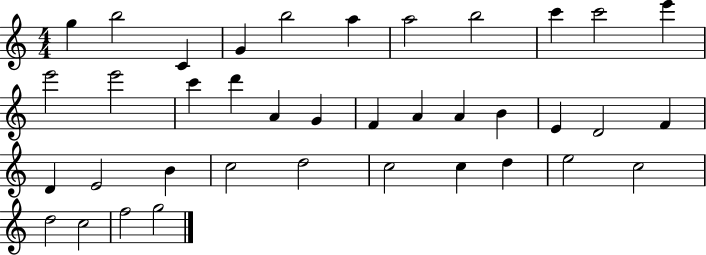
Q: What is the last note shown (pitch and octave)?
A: G5